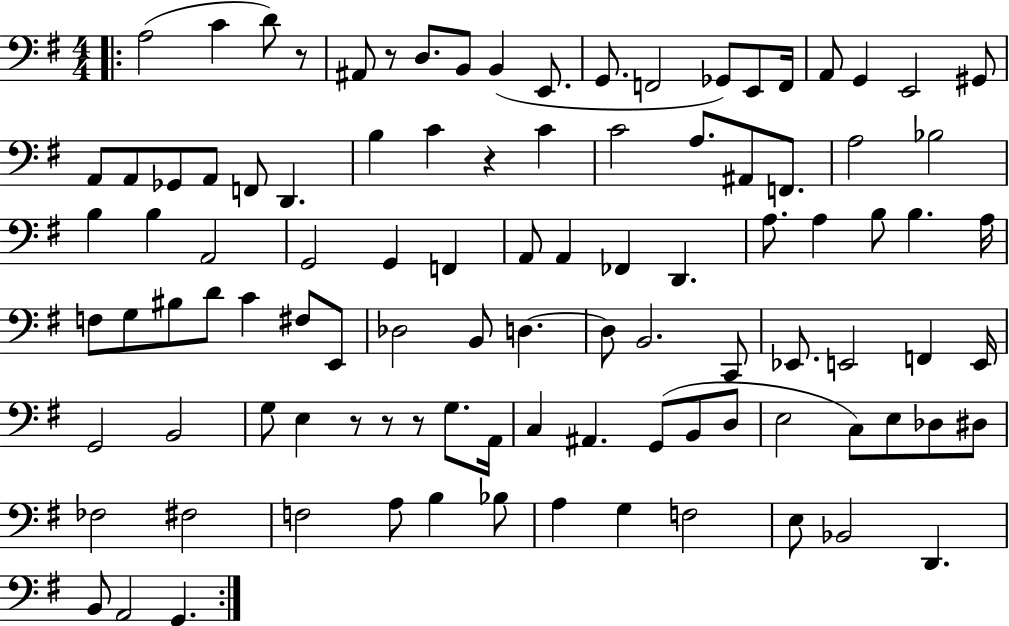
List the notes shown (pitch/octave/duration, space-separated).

A3/h C4/q D4/e R/e A#2/e R/e D3/e. B2/e B2/q E2/e. G2/e. F2/h Gb2/e E2/e F2/s A2/e G2/q E2/h G#2/e A2/e A2/e Gb2/e A2/e F2/e D2/q. B3/q C4/q R/q C4/q C4/h A3/e. A#2/e F2/e. A3/h Bb3/h B3/q B3/q A2/h G2/h G2/q F2/q A2/e A2/q Fb2/q D2/q. A3/e. A3/q B3/e B3/q. A3/s F3/e G3/e B#3/e D4/e C4/q F#3/e E2/e Db3/h B2/e D3/q. D3/e B2/h. C2/e Eb2/e. E2/h F2/q E2/s G2/h B2/h G3/e E3/q R/e R/e R/e G3/e. A2/s C3/q A#2/q. G2/e B2/e D3/e E3/h C3/e E3/e Db3/e D#3/e Fb3/h F#3/h F3/h A3/e B3/q Bb3/e A3/q G3/q F3/h E3/e Bb2/h D2/q. B2/e A2/h G2/q.